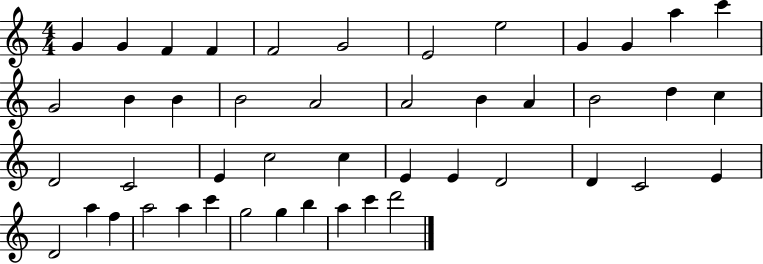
X:1
T:
M:4/4
L:1/8
K:C
G2 G2 F2 F2 | F4 G4 | E4 e4 | G2 G2 a2 c'2 |
G4 B2 B2 | B4 A4 | A4 B2 A2 | B4 d2 c2 |
D4 C4 | E2 c4 c2 | E2 E2 D4 | D2 C4 E2 |
D4 a2 f2 | a4 a2 c'2 | g4 g2 b2 | a2 c'2 d'4 |]